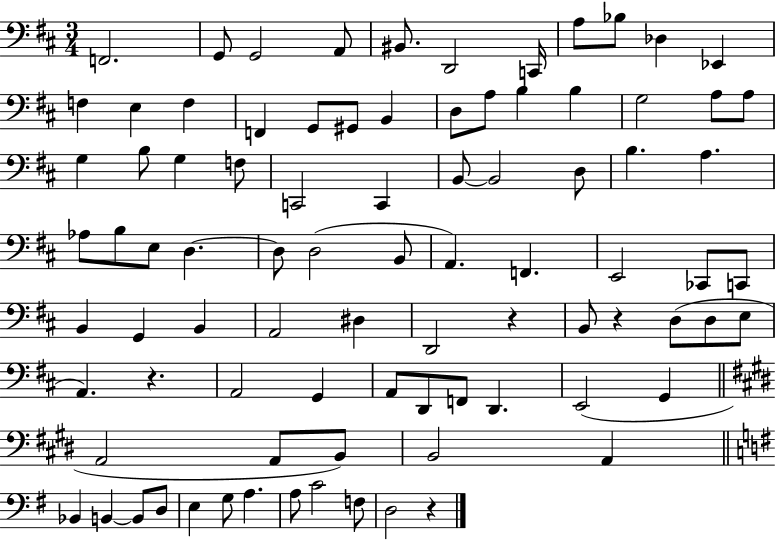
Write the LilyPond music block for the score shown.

{
  \clef bass
  \numericTimeSignature
  \time 3/4
  \key d \major
  f,2. | g,8 g,2 a,8 | bis,8. d,2 c,16 | a8 bes8 des4 ees,4 | \break f4 e4 f4 | f,4 g,8 gis,8 b,4 | d8 a8 b4 b4 | g2 a8 a8 | \break g4 b8 g4 f8 | c,2 c,4 | b,8~ b,2 d8 | b4. a4. | \break aes8 b8 e8 d4.~ | d8 d2( b,8 | a,4.) f,4. | e,2 ces,8 c,8 | \break b,4 g,4 b,4 | a,2 dis4 | d,2 r4 | b,8 r4 d8( d8 e8 | \break a,4.) r4. | a,2 g,4 | a,8 d,8 f,8 d,4. | e,2( g,4 | \break \bar "||" \break \key e \major a,2 a,8 b,8) | b,2 a,4 | \bar "||" \break \key g \major bes,4 b,4~ b,8 d8 | e4 g8 a4. | a8 c'2 f8 | d2 r4 | \break \bar "|."
}